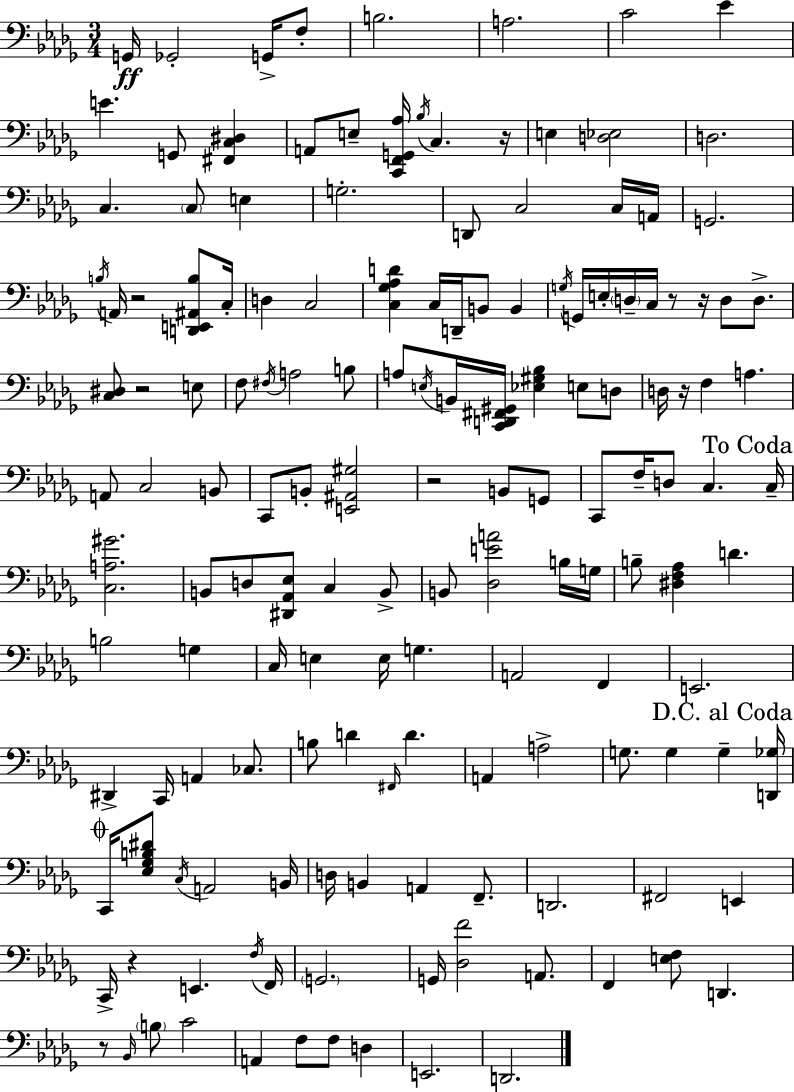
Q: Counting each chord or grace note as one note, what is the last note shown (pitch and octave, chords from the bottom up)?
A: D2